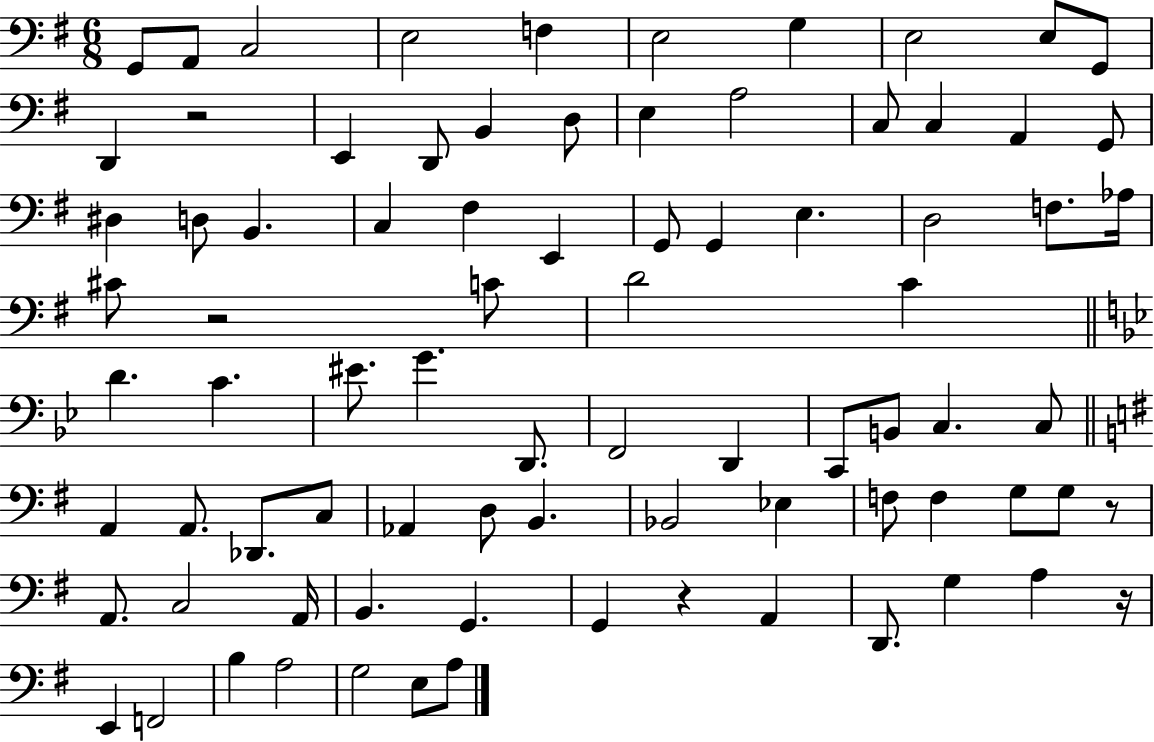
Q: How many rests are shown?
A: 5